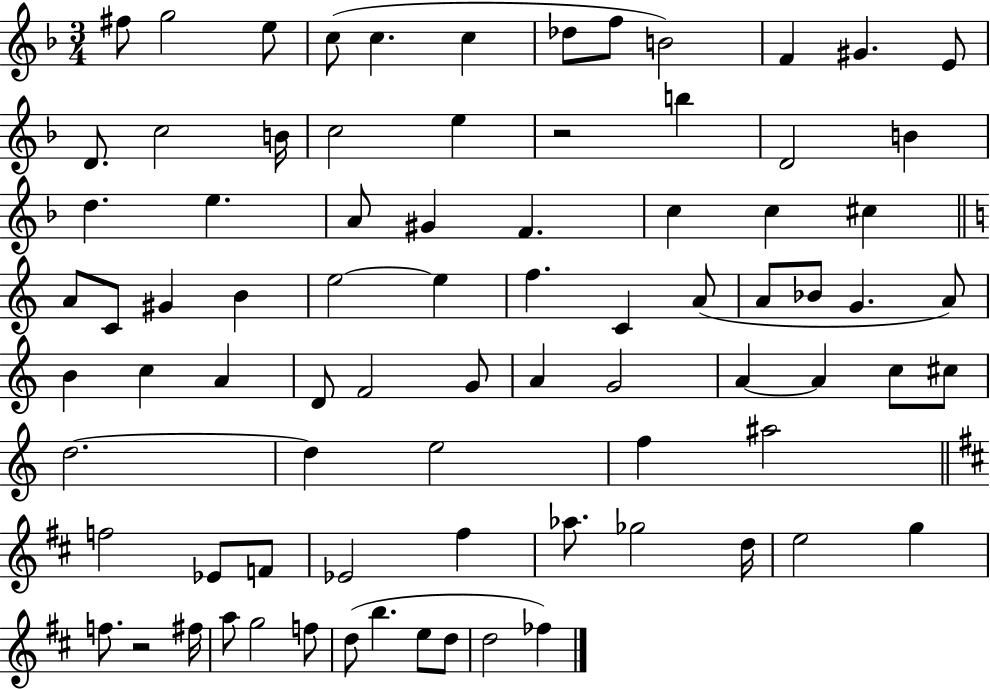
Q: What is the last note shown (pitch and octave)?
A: Fb5